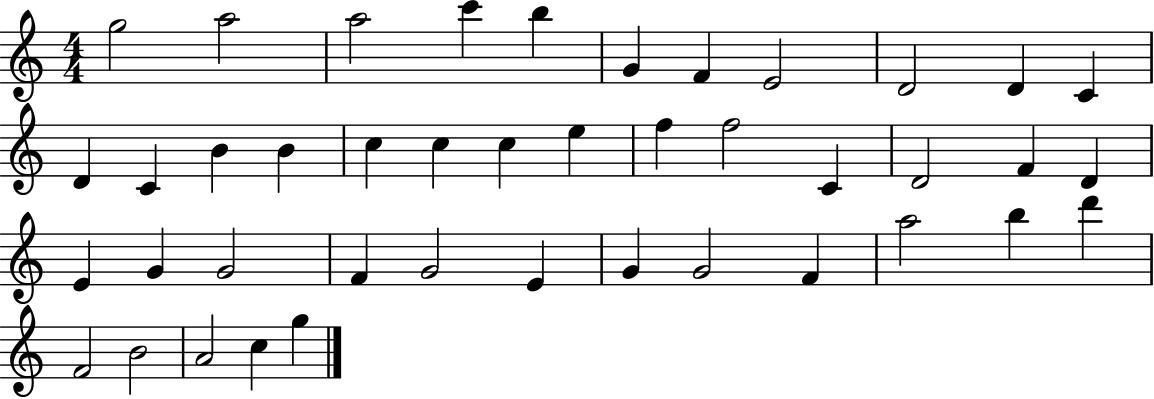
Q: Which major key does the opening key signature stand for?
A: C major